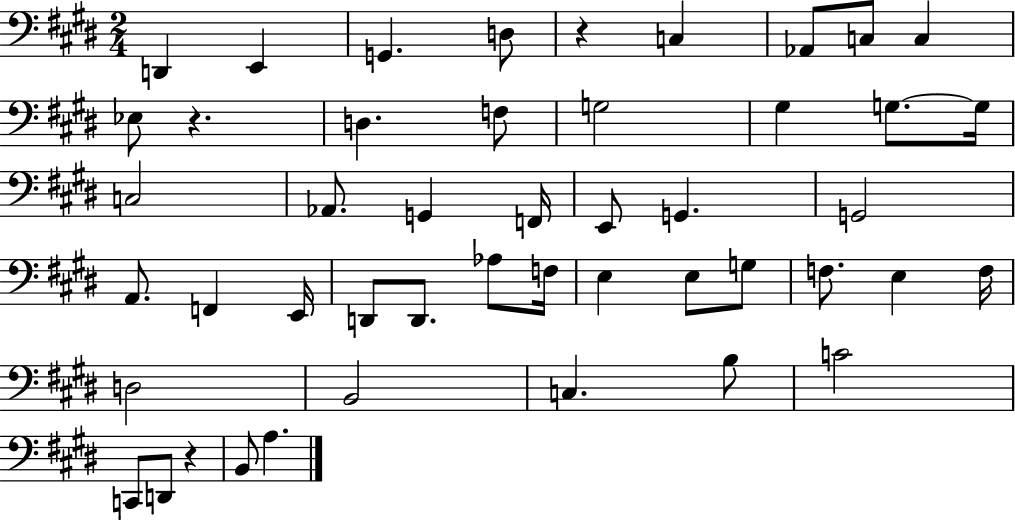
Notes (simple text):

D2/q E2/q G2/q. D3/e R/q C3/q Ab2/e C3/e C3/q Eb3/e R/q. D3/q. F3/e G3/h G#3/q G3/e. G3/s C3/h Ab2/e. G2/q F2/s E2/e G2/q. G2/h A2/e. F2/q E2/s D2/e D2/e. Ab3/e F3/s E3/q E3/e G3/e F3/e. E3/q F3/s D3/h B2/h C3/q. B3/e C4/h C2/e D2/e R/q B2/e A3/q.